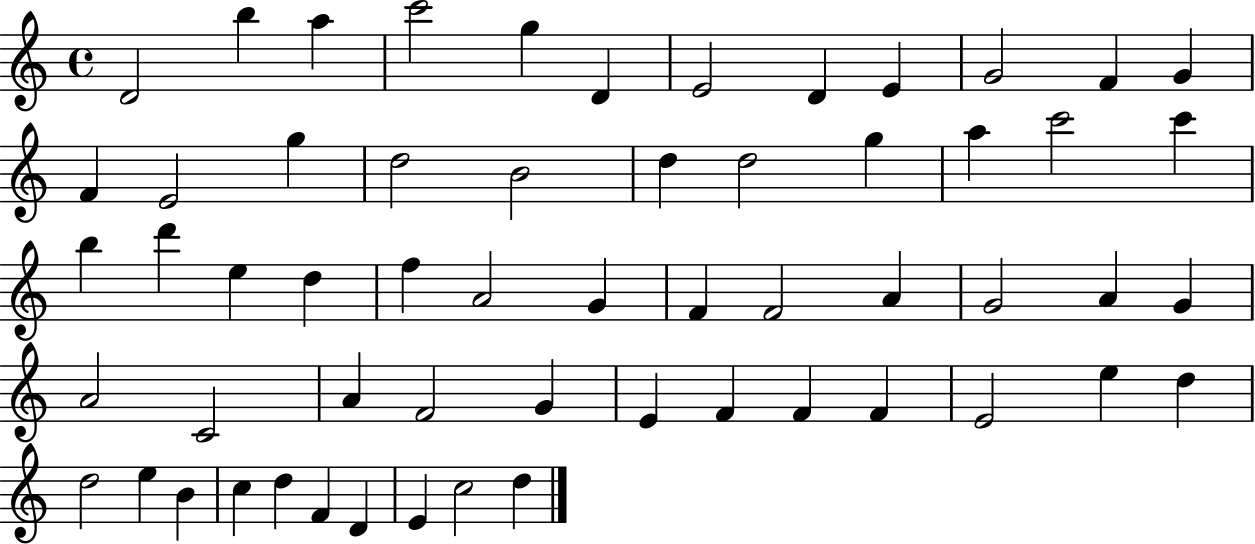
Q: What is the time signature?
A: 4/4